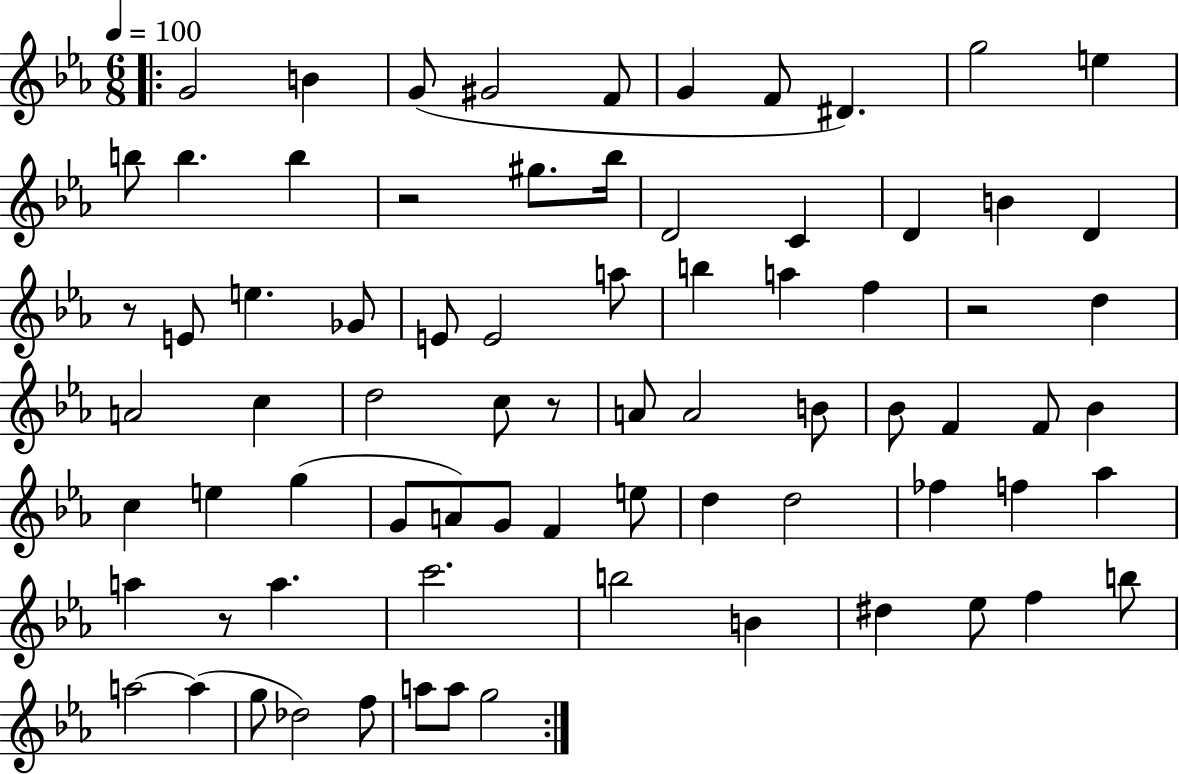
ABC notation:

X:1
T:
M:6/8
L:1/8
Q:1/4=100
K:Eb
|: G4 =B2 | (G ^G4 F | G2 F ^D3) | g4 =e2 |
=b =b3 =b2 | z4 ^g3/2 b/2 | D4 C2 | D2 =B2 D2 |
z =E =e3 _G | =E =E4 =a | =b2 =a2 f2 | z4 d2 |
=A4 c2 | d4 c z | =A =A4 =B | B F2 F B2 |
c2 =e2 (g2 | G =A) G F2 =e | d2 d4 | _f2 =f2 a2 |
=a2 z =a3 | c'6 | =b4 =B2 | ^d2 e f2 =b |
=a4- (=a2 | g _d4) f | =a =a g4 :|